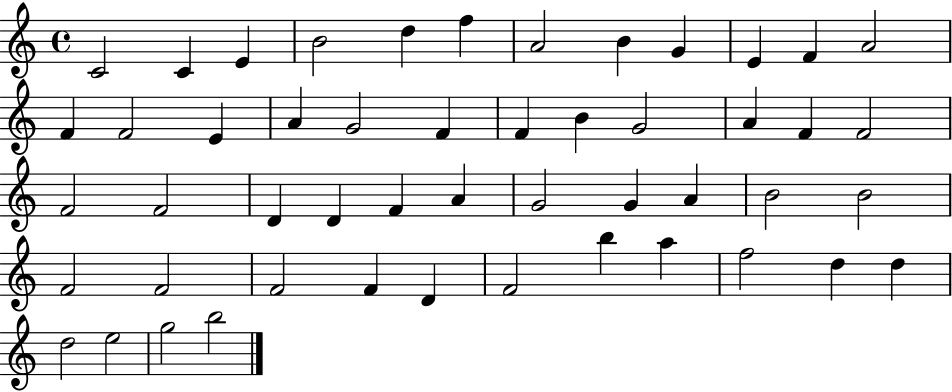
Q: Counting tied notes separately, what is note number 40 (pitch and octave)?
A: D4